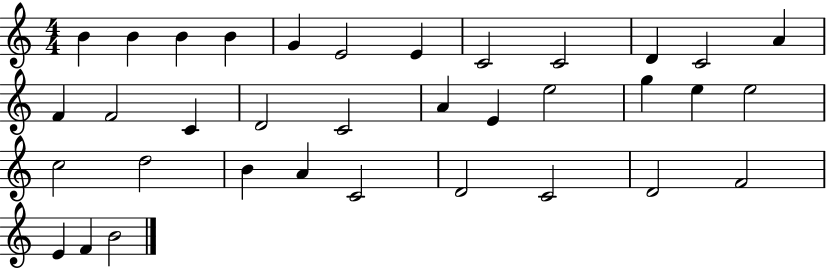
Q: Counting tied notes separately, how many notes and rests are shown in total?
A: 35